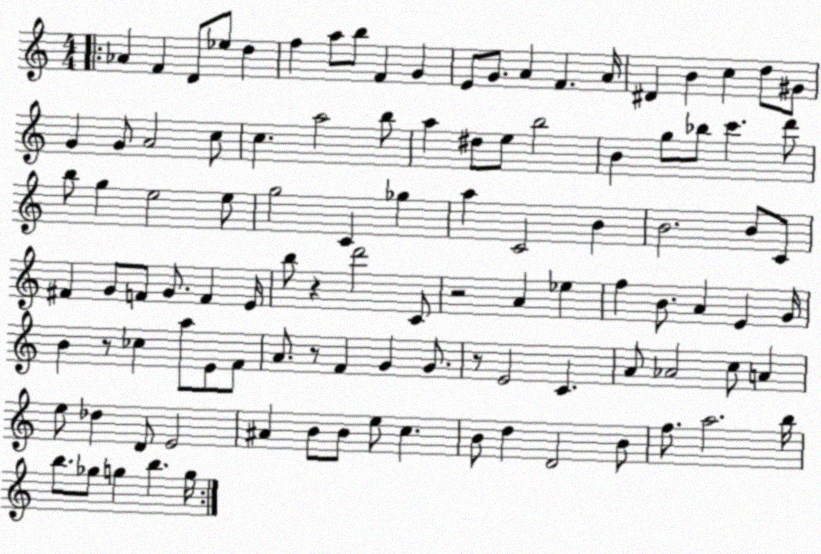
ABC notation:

X:1
T:
M:4/4
L:1/8
K:C
|: _A2 F2 D _e d2 | f2 a b F2 G2 | E G3/2 A2 F3 A/2 | ^D2 B2 c2 =d ^G |
G2 G A4 c | c3 a4 b | a2 ^d e b4 | B2 g _b c'3 d' |
b g2 e4 e | g4 C2 _g2 | a2 C4 B2 | B6 B C |
^F2 G =F G3/2 =F2 E/2 | b z2 d'4 C | z4 A2 _e2 | f2 B3/2 A2 E2 G/2 |
B2 z _c2 a E F | A3/2 z F2 G2 G3/2 | z E4 C3 | A _A4 c =A2 |
e _d2 =D E4 | ^A2 B B e c3 | B d2 D4 B | f3/2 a6 b/2 |
b3/2 _g =g2 b3 =g/2 :|